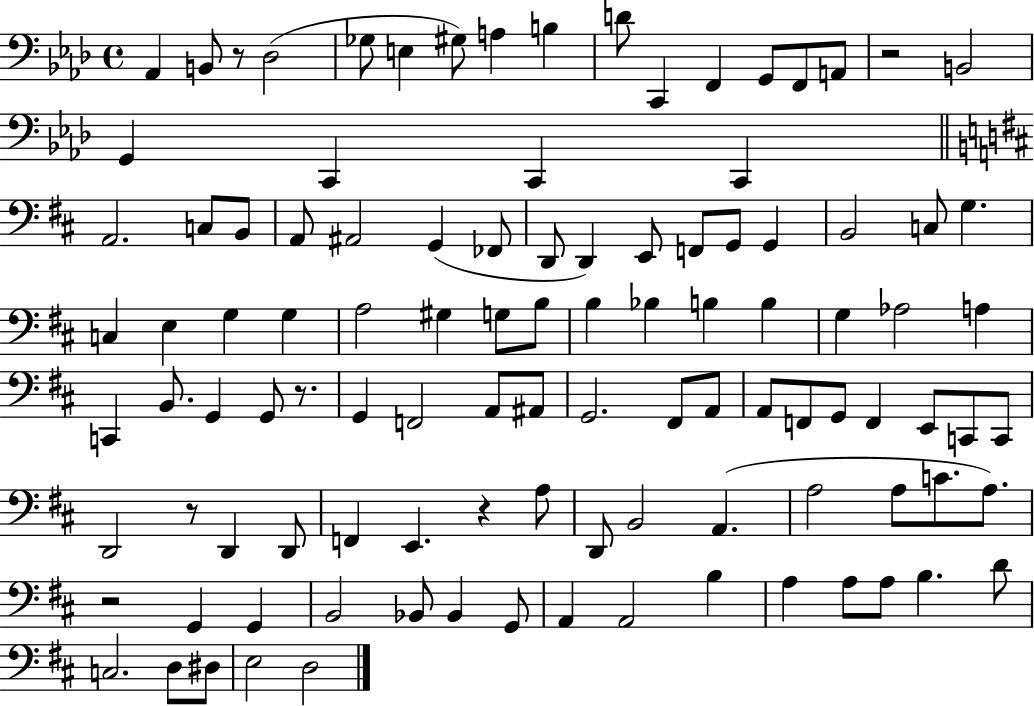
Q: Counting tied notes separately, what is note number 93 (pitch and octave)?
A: A3